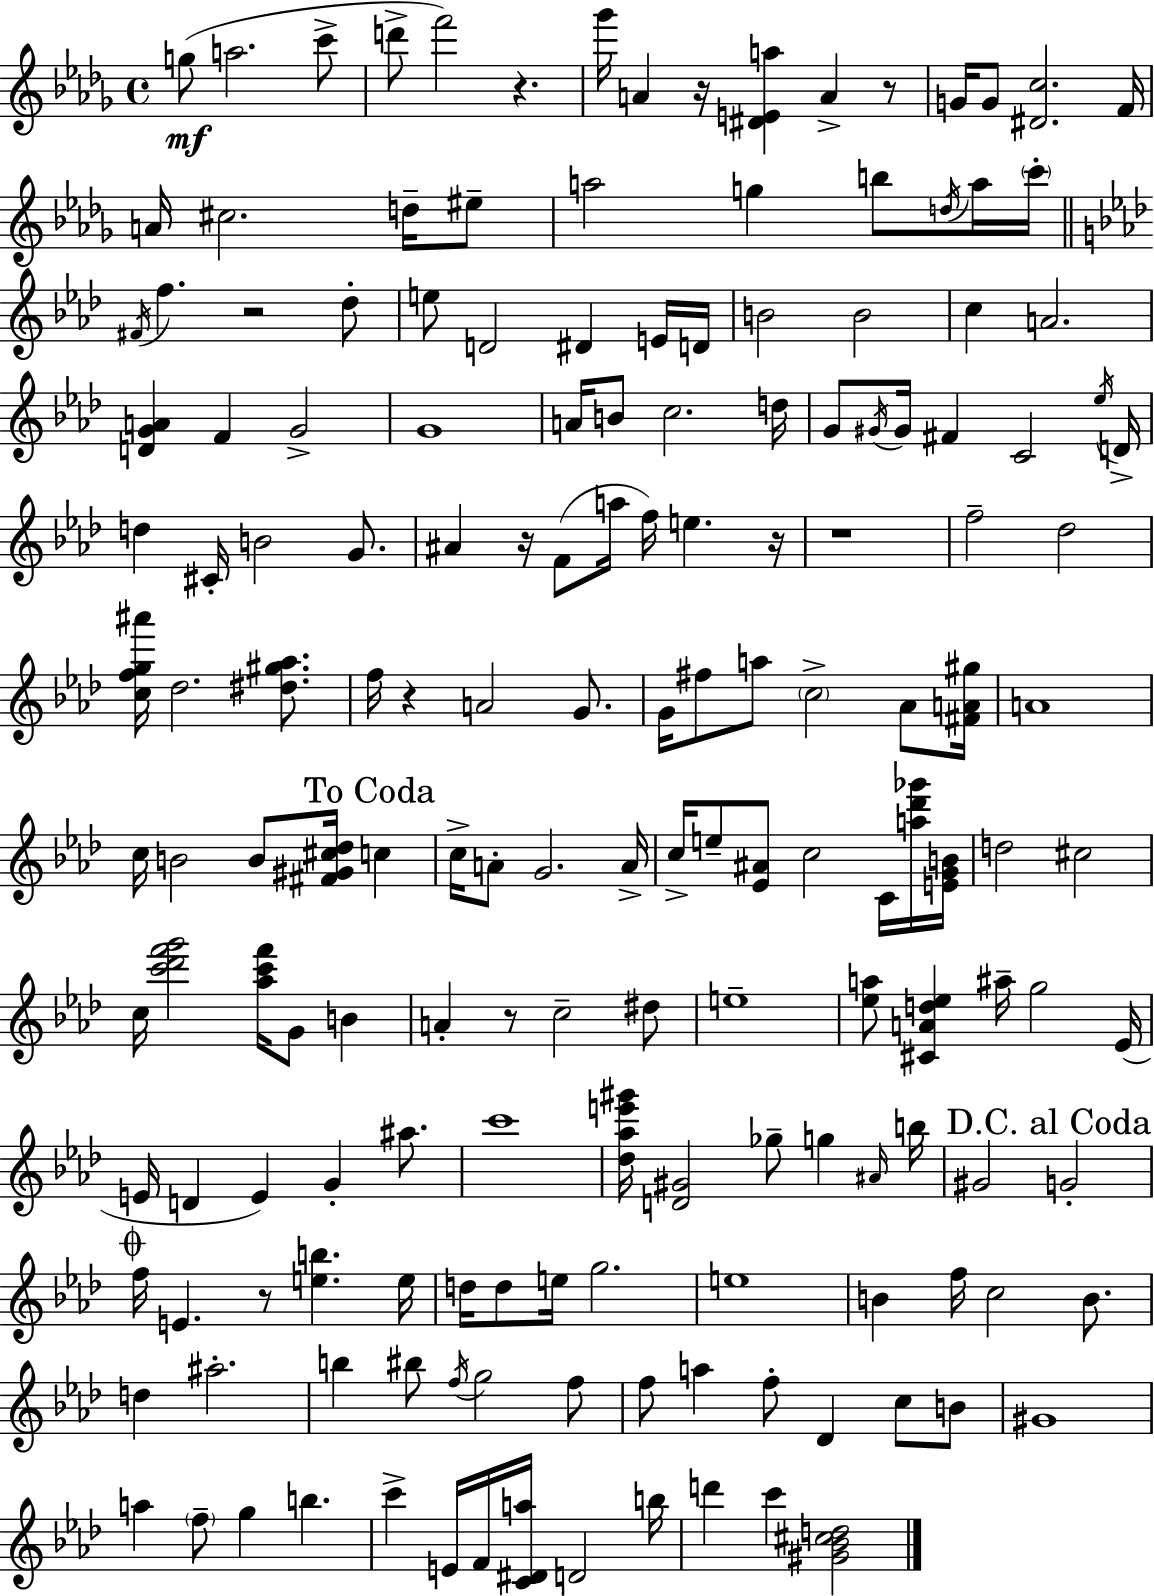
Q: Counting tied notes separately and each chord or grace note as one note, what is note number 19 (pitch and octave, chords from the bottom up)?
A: G5